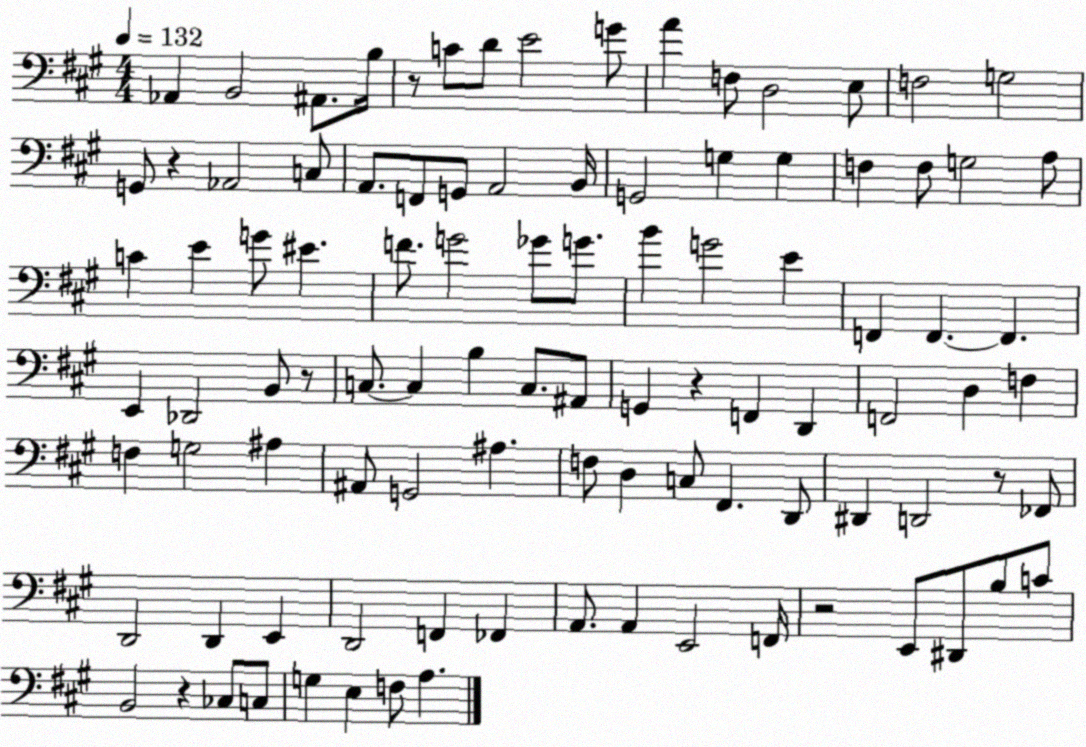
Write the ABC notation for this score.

X:1
T:
M:4/4
L:1/8
Q:1/4=132
K:A clef=bass
_A,,2 B,,4 ^A,,3/2 B,/2 | z =C D E4 =G | A2 =F, D,4 E, | =F,4 =G,4 |
=G,, z2 _A,,4 =C, | A,,3/2 =F,, =G,, A,,4 B,,/2 | =G,,4 =G,2 =G,2 | =F,2 =F, =G,4 A, |
=C2 E2 =G ^E3 | =F3/2 =G4 _G =G3/2 | B2 =G4 E2 | =F,,2 =F,,3- =F,,3 |
E,,2 _D,,4 B,, z | =C,3/2- =C,2 B,2 =C,3/2 ^A,, | =G,,2 z2 =F,,2 D,,2 | =F,,4 D,2 =F,2 |
=F,2 =G,4 ^A,2 | ^A,, =G,,4 ^A,3 | =F, D,2 =C, ^F,,3 D,, | ^D,,2 =D,,4 z _F,, |
D,,4 D,,2 E,,2 | D,,4 =F,,2 _F,,2 | A,,3/2 A,,2 E,,4 =F,,/2 | z4 E,, ^D,, B, =C |
B,,4 z2 _C, =C, | =G,2 E,2 =F, A,3 |]